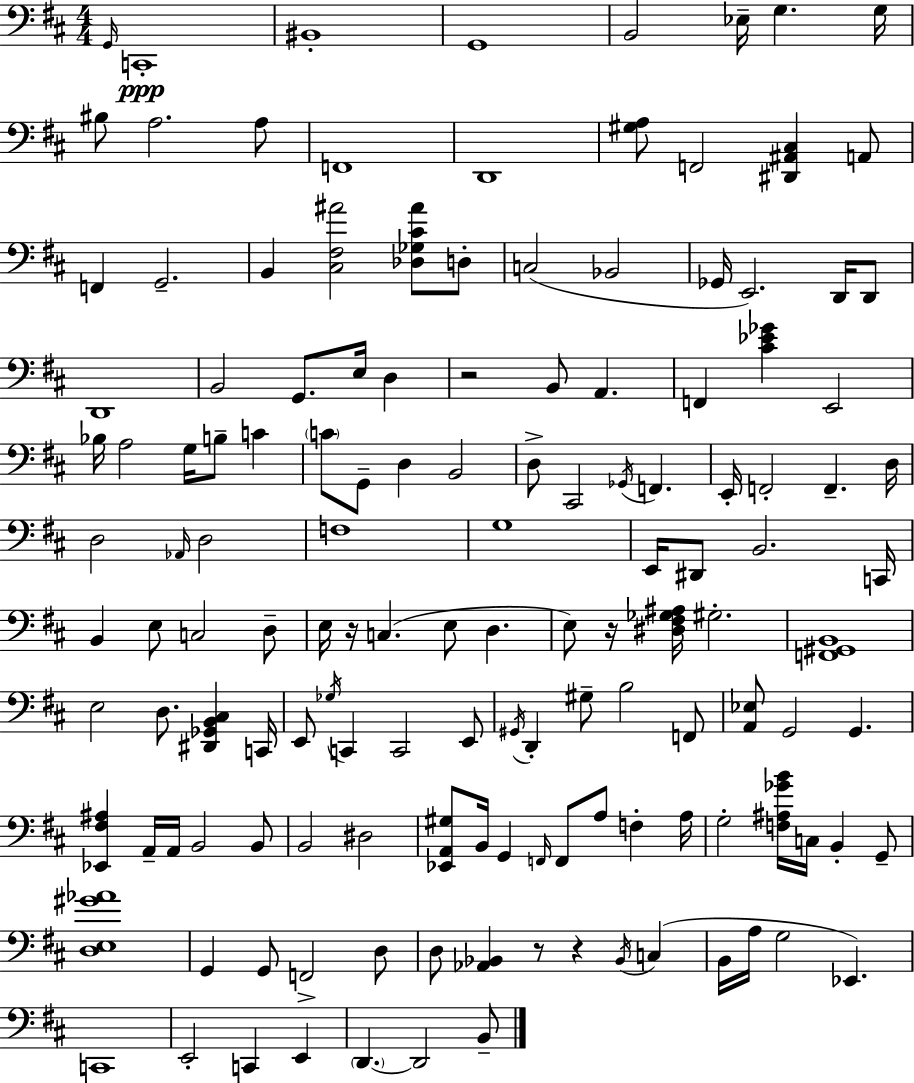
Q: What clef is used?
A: bass